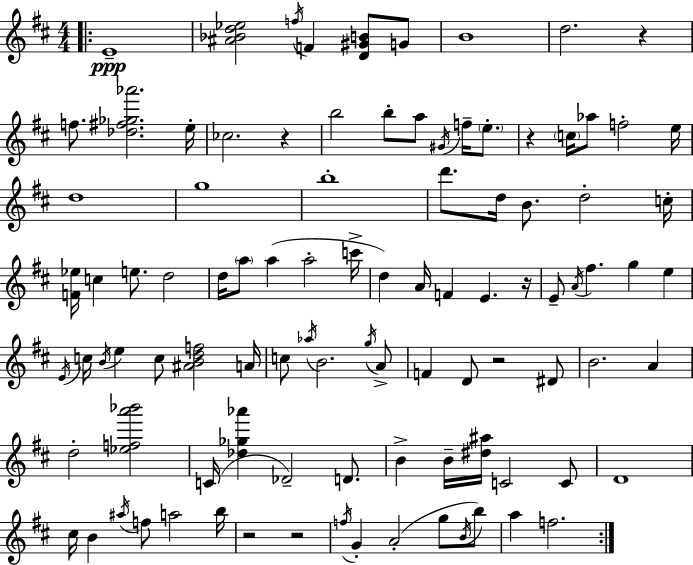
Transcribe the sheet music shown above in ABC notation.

X:1
T:
M:4/4
L:1/8
K:D
|: !ppp!!tenuto!E8 | [^A_Bd_e]4 {/=f/2} =F2 [D^G=B] =G | B8 | d6 z2 |
=f3/2 [_d^f_g_a']6 .e/2 | _c6 z2 | b4 .b a {/^G/2} !tenuto!=f/2 .e3/2 | z2 =c/2 _a .=f4 e/2 |
d8 | g8 | .b8 | d'3/2 d/2 B3/2 .d4 .=c/2 |
[=F_e]/2 =c2 =e3/2 d4 | d/2 a (a2 .a4 !accent!=c'/2 | d2) A/2 =F2 E3 z/2 | !tenuto!E {/A/2} f3 g2 e2 |
{/E/2} =c/2 {/B/2} e2 =c [^ABd=f]4 =A/2 | =c {/_a/2} B6 {/g/2} !accent!=A | =F2 D z4 ^D | B6 A2 |
.d4 [_e=fa'_b']4 | (=C/2 [_d_g_a']2 !tenuto!_D4) =D3/2 | !accent!B2 !tenuto!B/2 [^d^a]/2 =C4 =C | D8 |
c/2 B2 {/^a/2} =f =a4 b/2 | z4 z4 | {/=f/2} .G2 (.A4 g {/B/2} b) | a2 =f6 :|